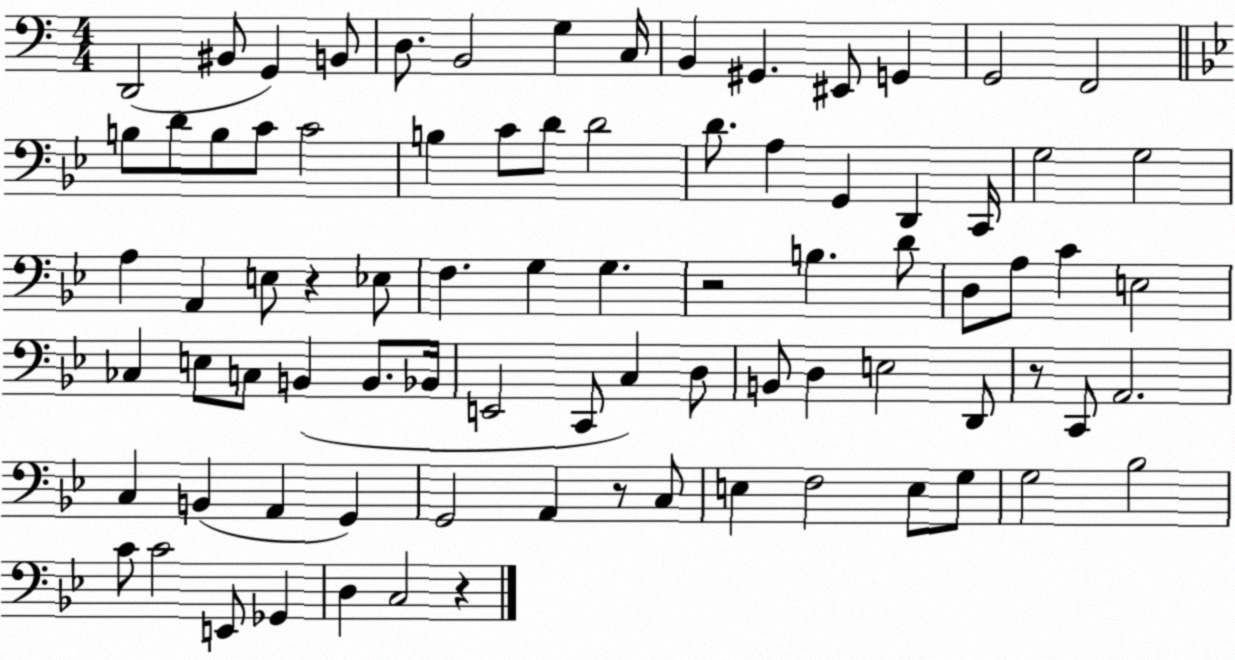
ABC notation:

X:1
T:
M:4/4
L:1/8
K:C clef=bass
(D,,4 ^B,, G,,2) =B,, | D,3/2 B,,4 G,2 C,/2 | B,,2 ^G,,3 ^E,, =G,,2 | G,,4 F,,4 ||
K:Bb clef=bass
=B, D =B, C C4 | =B,2 C D D4 | D3/2 A,2 G,,2 D,,2 C,,/2 | G,4 G,4 |
A,2 A,,2 =E, z2 _E, | F,3 G,2 G,3 | z4 =B,3 D | D, A, C2 =E,4 |
_C,2 =E, =C, (=B,,2 =B,,3/2 _B,,/2 | =E,,4 C,, C,2) D, | =B,, D,2 =E,4 D,, | z C,, A,,6 |
C,2 (=B,,2 A,,2 G,,2) | G,,4 A,,2 z C, | =E,2 F,4 =E, G, | G,4 B,4 |
C C4 =E,, _G,,2 | D,2 C,4 z2 |]